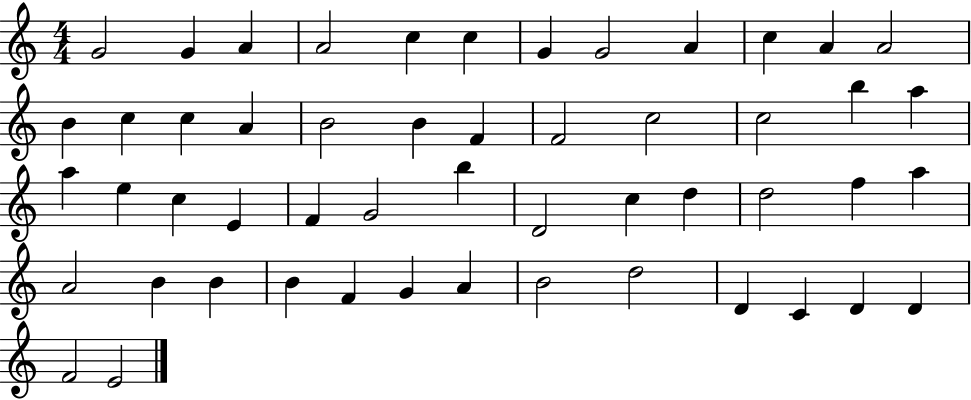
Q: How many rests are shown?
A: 0